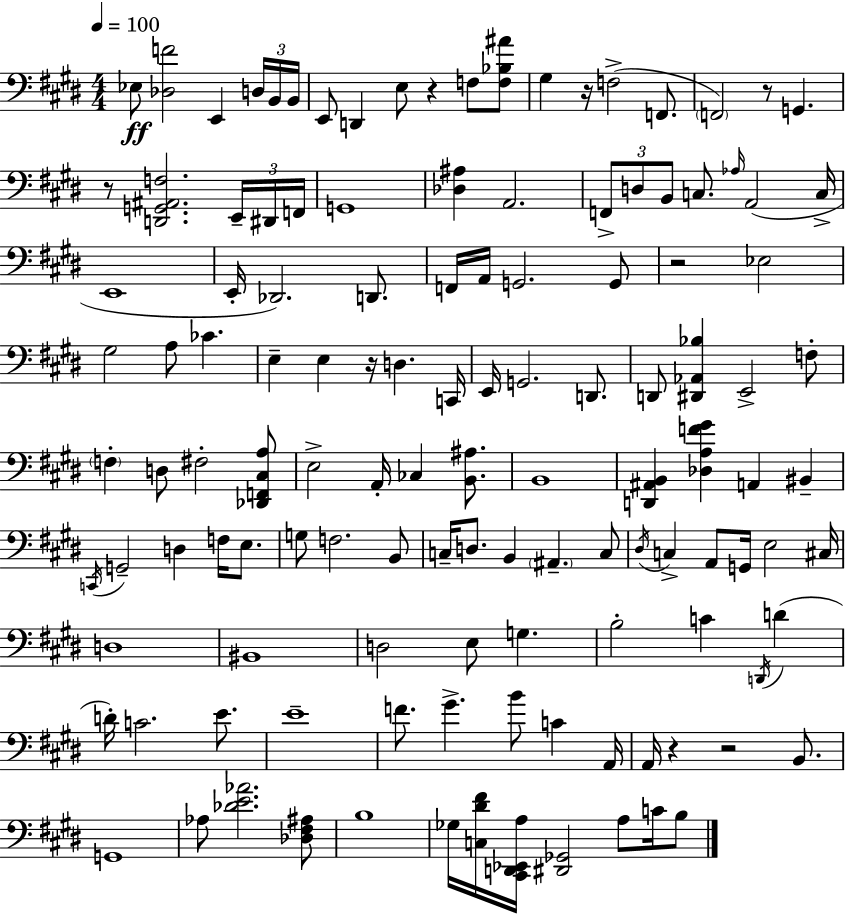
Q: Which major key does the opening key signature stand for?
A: E major